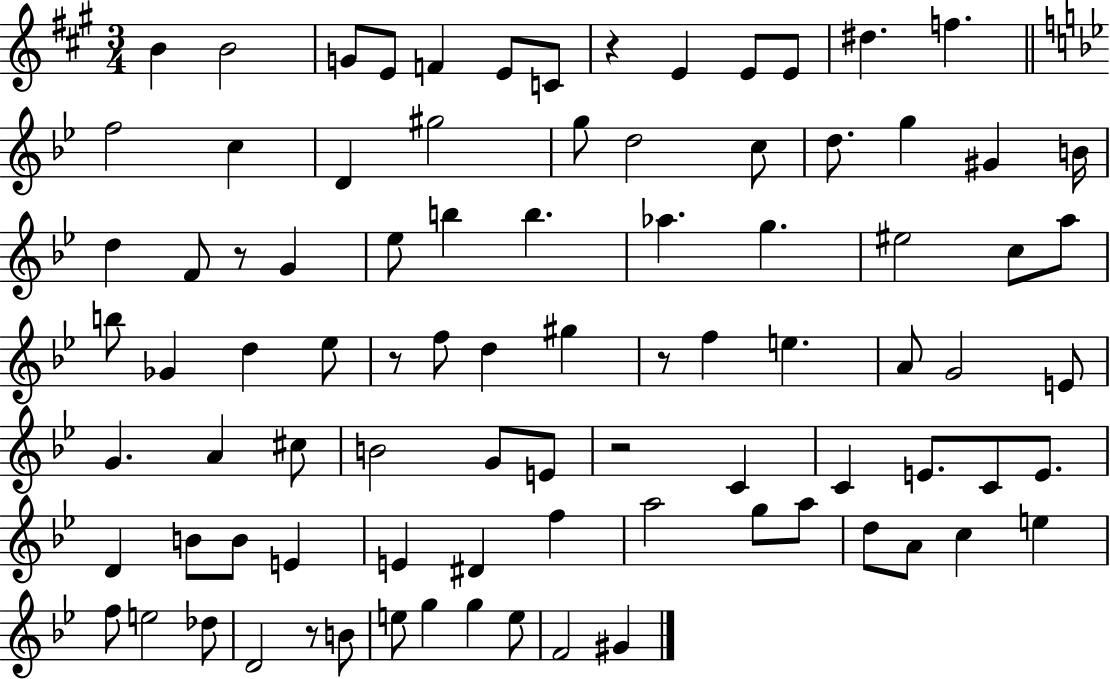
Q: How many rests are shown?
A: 6